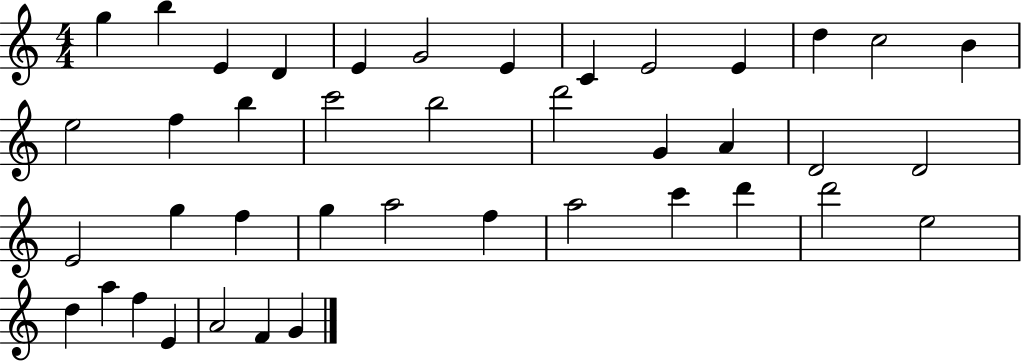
{
  \clef treble
  \numericTimeSignature
  \time 4/4
  \key c \major
  g''4 b''4 e'4 d'4 | e'4 g'2 e'4 | c'4 e'2 e'4 | d''4 c''2 b'4 | \break e''2 f''4 b''4 | c'''2 b''2 | d'''2 g'4 a'4 | d'2 d'2 | \break e'2 g''4 f''4 | g''4 a''2 f''4 | a''2 c'''4 d'''4 | d'''2 e''2 | \break d''4 a''4 f''4 e'4 | a'2 f'4 g'4 | \bar "|."
}